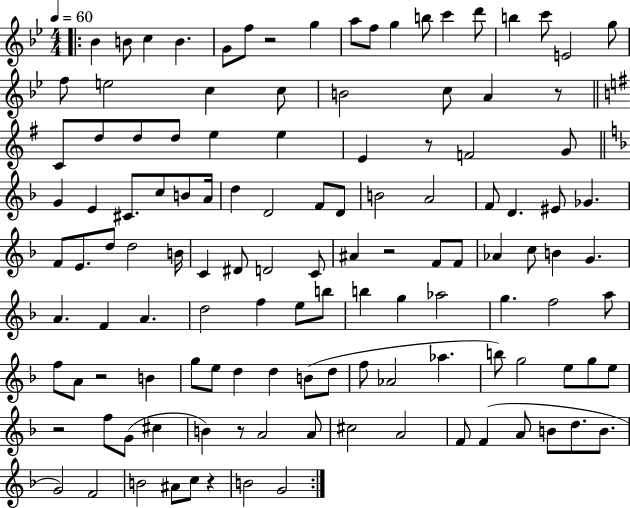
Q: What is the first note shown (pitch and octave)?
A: Bb4